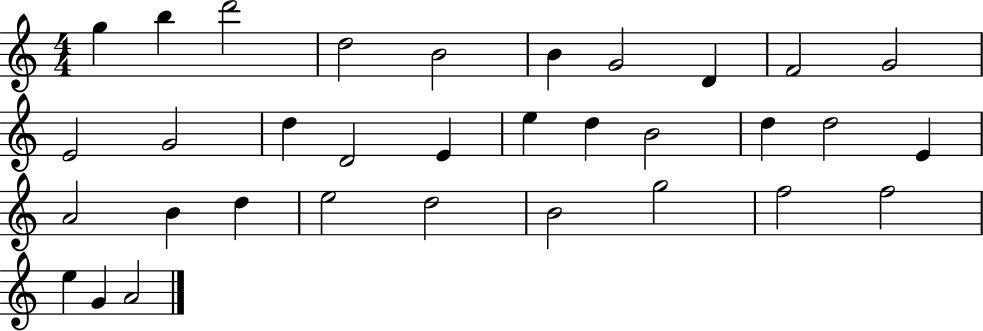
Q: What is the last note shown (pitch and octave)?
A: A4